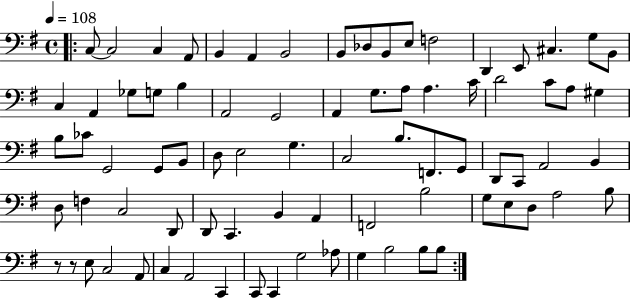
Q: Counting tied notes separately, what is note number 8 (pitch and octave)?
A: B2